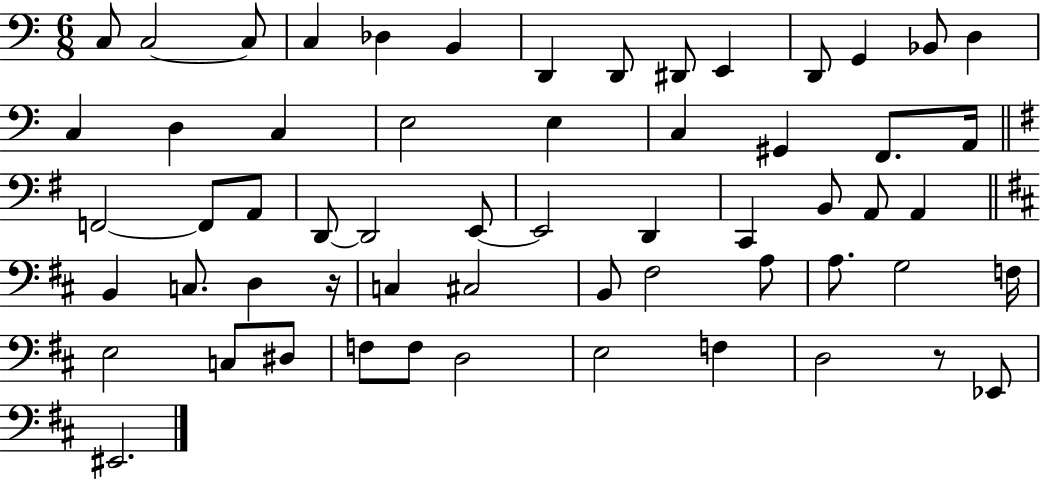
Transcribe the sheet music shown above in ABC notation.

X:1
T:
M:6/8
L:1/8
K:C clef=bass
C, C,4- C, | C,2 _D,2 B,,2 | D,,2 D,, ^D,, E,,2 | D,, G,,2 _B,, D,2 |
C,2 D,2 C,2 | E,4 E,2 | C,2 ^G,,2 F,,3/2 A,,/2 ||
K:Em clef=bass
=F,,4- =F,, A,, | D,,- D,,4 E,,- | E,,4 D,,2 | C,,2 B,, A,, A,,2 ||
K:Bm clef=bass
B,,2 =C,3/2 D,2 z/2 | =C,2 ^C,4 | B,, F,4 A, | A,3/2 G,4 =F,/2 |
E,4 =C, ^D, | =F, =F, D,4 | E,4 =F,2 | D,4 z _E,, |
^E,,6 |]